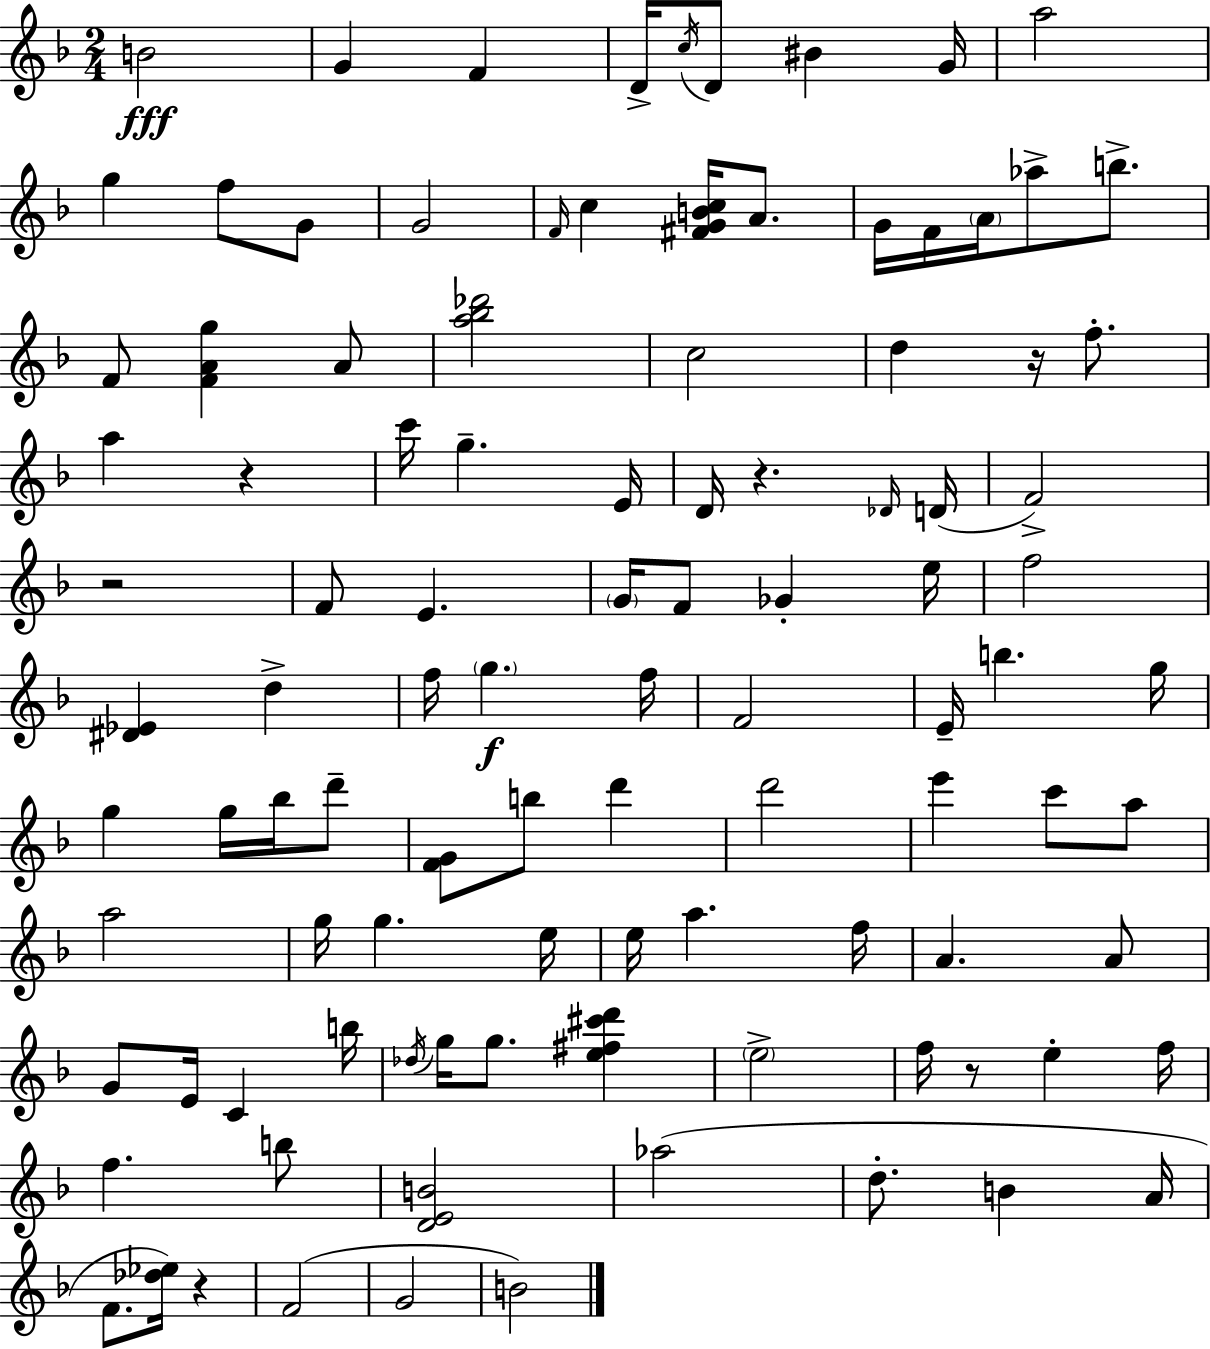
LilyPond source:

{
  \clef treble
  \numericTimeSignature
  \time 2/4
  \key d \minor
  b'2\fff | g'4 f'4 | d'16-> \acciaccatura { c''16 } d'8 bis'4 g'16 | a''2 | \break g''4 f''8 g'8 | g'2 | \grace { f'16 } c''4 <fis' g' b' c''>16 a'8. | g'16 f'16 \parenthesize a'16 aes''8-> b''8.-> | \break f'8 <f' a' g''>4 a'8 | <a'' bes'' des'''>2 | c''2 | d''4 r16 f''8.-. | \break a''4 r4 | c'''16 g''4.-- e'16 | d'16 r4. \grace { des'16 }( d'16 | f'2->) | \break r2 | f'8 e'4. | \parenthesize g'16 f'8 ges'4-. e''16 | f''2 | \break <dis' ees'>4 d''4-> | f''16 \parenthesize g''4.\f f''16 | f'2 | e'16-- b''4. g''16 | \break g''4 g''16 bes''16 d'''8-- | <f' g'>8 b''8 d'''4 | d'''2 | e'''4 c'''8 a''8 | \break a''2 | g''16 g''4. e''16 | e''16 a''4. f''16 | a'4. a'8 | \break g'8 e'16 c'4 b''16 | \acciaccatura { des''16 } g''16 g''8. <e'' fis'' cis''' d'''>4 | \parenthesize e''2-> | f''16 r8 e''4-. f''16 | \break f''4. b''8 | <d' e' b'>2 | aes''2( | d''8.-. b'4 a'16 | \break f'8. <des'' ees''>16) r4 | f'2( | g'2 | b'2) | \break \bar "|."
}